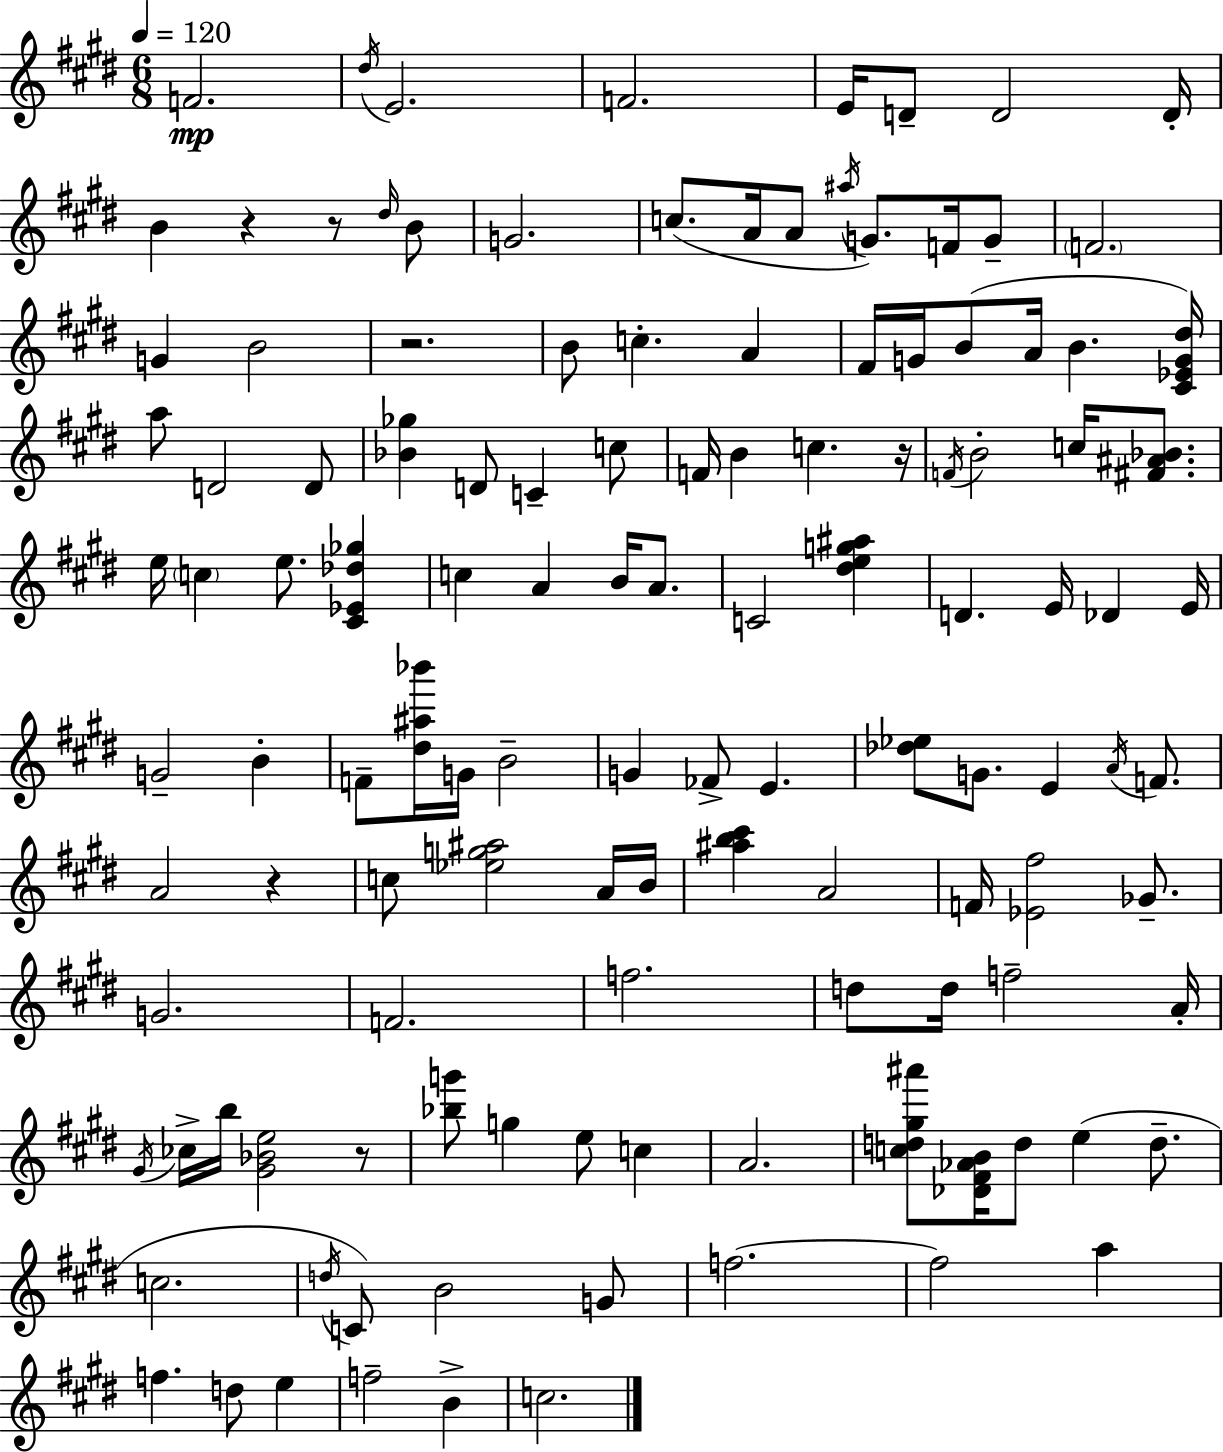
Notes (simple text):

F4/h. {D#5/s} E4/h. F4/h. E4/s D4/e D4/h D4/s B4/q R/q R/e {D#5/s} B4/e G4/h. C5/e. A4/s A4/e {A#5/s} G4/e. F4/s G4/e F4/h. G4/q B4/h R/h. B4/e C5/q. A4/q F#4/s G4/s B4/e A4/s B4/q. [C#4,Eb4,G4,D#5]/s A5/e D4/h D4/e [Bb4,Gb5]/q D4/e C4/q C5/e F4/s B4/q C5/q. R/s {F4/s} B4/h C5/s [F#4,A#4,Bb4]/e. E5/s C5/q E5/e. [C#4,Eb4,Db5,Gb5]/q C5/q A4/q B4/s A4/e. C4/h [D#5,E5,G5,A#5]/q D4/q. E4/s Db4/q E4/s G4/h B4/q F4/e [D#5,A#5,Bb6]/s G4/s B4/h G4/q Fb4/e E4/q. [Db5,Eb5]/e G4/e. E4/q {A4/s} F4/e. A4/h R/q C5/e [Eb5,G5,A#5]/h A4/s B4/s [A#5,B5,C#6]/q A4/h F4/s [Eb4,F#5]/h Gb4/e. G4/h. F4/h. F5/h. D5/e D5/s F5/h A4/s {G#4/s} Cb5/s B5/s [G#4,Bb4,E5]/h R/e [Bb5,G6]/e G5/q E5/e C5/q A4/h. [C5,D5,G#5,A#6]/e [Db4,F#4,Ab4,B4]/s D5/e E5/q D5/e. C5/h. {D5/s} C4/e B4/h G4/e F5/h. F5/h A5/q F5/q. D5/e E5/q F5/h B4/q C5/h.